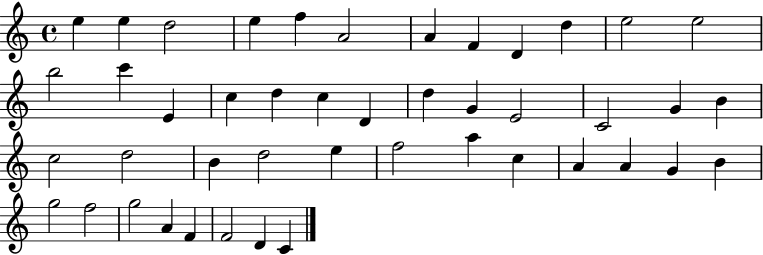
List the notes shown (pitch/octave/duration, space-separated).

E5/q E5/q D5/h E5/q F5/q A4/h A4/q F4/q D4/q D5/q E5/h E5/h B5/h C6/q E4/q C5/q D5/q C5/q D4/q D5/q G4/q E4/h C4/h G4/q B4/q C5/h D5/h B4/q D5/h E5/q F5/h A5/q C5/q A4/q A4/q G4/q B4/q G5/h F5/h G5/h A4/q F4/q F4/h D4/q C4/q